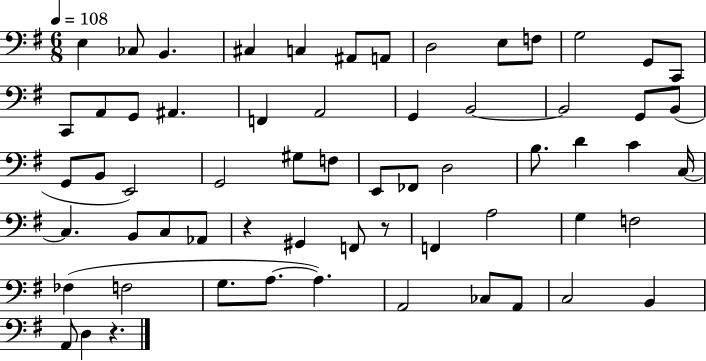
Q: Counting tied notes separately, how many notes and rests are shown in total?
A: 62